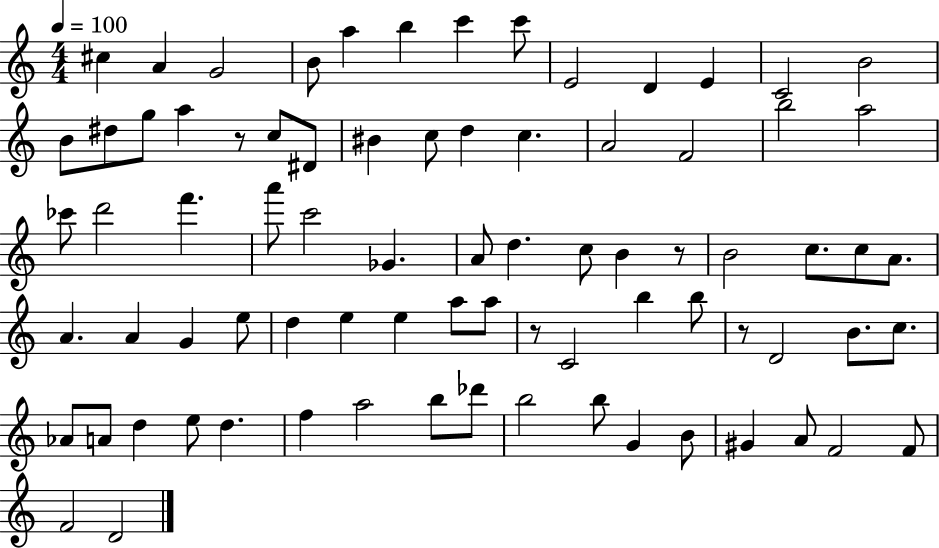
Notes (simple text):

C#5/q A4/q G4/h B4/e A5/q B5/q C6/q C6/e E4/h D4/q E4/q C4/h B4/h B4/e D#5/e G5/e A5/q R/e C5/e D#4/e B#4/q C5/e D5/q C5/q. A4/h F4/h B5/h A5/h Cb6/e D6/h F6/q. A6/e C6/h Gb4/q. A4/e D5/q. C5/e B4/q R/e B4/h C5/e. C5/e A4/e. A4/q. A4/q G4/q E5/e D5/q E5/q E5/q A5/e A5/e R/e C4/h B5/q B5/e R/e D4/h B4/e. C5/e. Ab4/e A4/e D5/q E5/e D5/q. F5/q A5/h B5/e Db6/e B5/h B5/e G4/q B4/e G#4/q A4/e F4/h F4/e F4/h D4/h